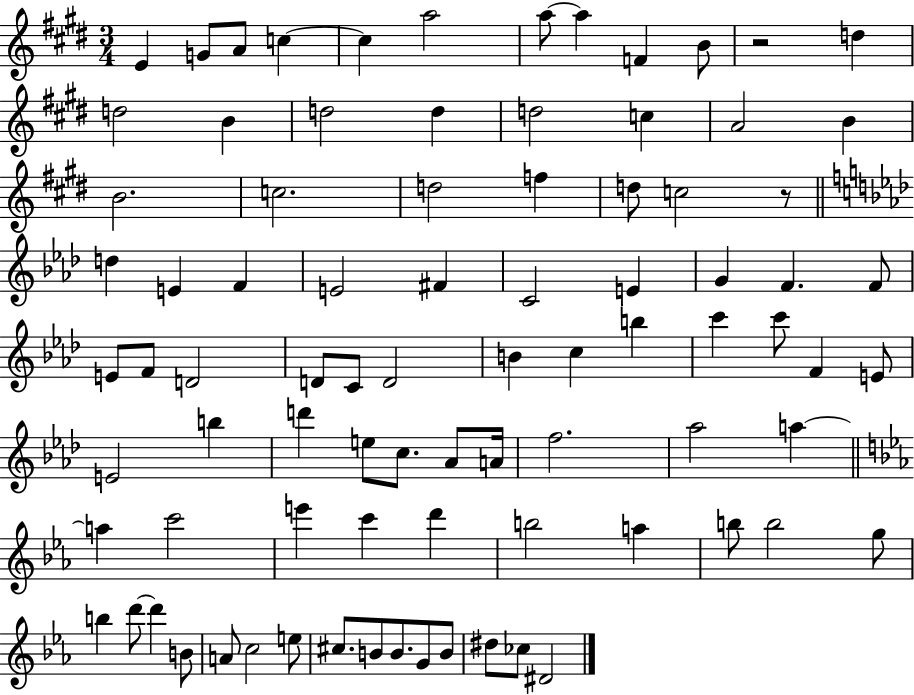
X:1
T:
M:3/4
L:1/8
K:E
E2 =G A =c2- | =c2 a4 | a- a2 =F2 B | z4 =d2 |
=d4 B2 | =d4 =d2 | =d4 =c2 | A4 B2 |
B6 | =c6 | =d4 =f2 | =d =c4 z ||
K:Fm
=d2 =E2 F2 | =E4 ^F2 | C4 =E2 | G2 F3 F |
=E F =D4 | =D C =D4 | =B2 c2 =b2 | c'2 c' F2 =E |
=E4 =b2 | =d'2 =e c3/2 A =A/2 | f6 | a4 =a2- ||
K:Eb
=a2 c'4 | =e'2 c'2 d'2 | =b4 =a2 | =b =b4 g |
=b2 d'- d'2 =B | =A c4 =e | ^c3/2 =B =B3/2 G =B | ^d _c ^D4 |]